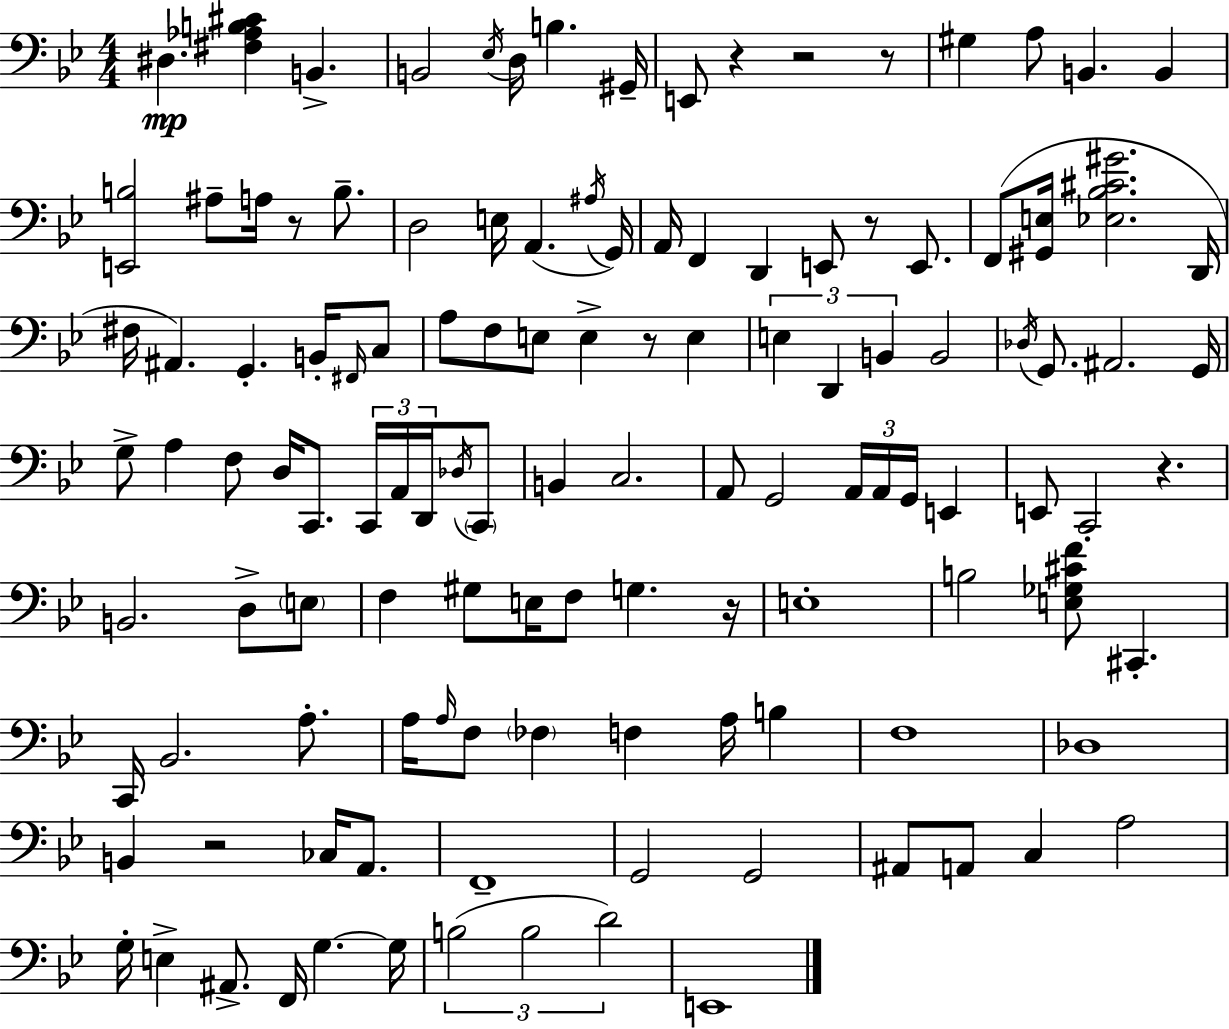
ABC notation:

X:1
T:
M:4/4
L:1/8
K:Gm clef=bass
!mp!^D,3 [^F,_A,=B,^C]2 !accent!=B,,3 | =B,,4 {/E,/2} D,/2 =B,3 !tenuto!^G,,/2 | =E,, z2 z4 z | ^G,2 A, =B,,3 =B,,2 |
[=E,,=B,]4 !tenuto!^A, =A,/2 z !tenuto!=B,3/2 | D,4 =E,/2 (A,,3 {/^A,/2} G,,/2) | A,,/2 F,,2 D,,2 =E,, z =E,,3/2 | (F,, [^G,,=E,]/2 [_E,B,^C^G]6 D,,/2 |
^F,/2 ^A,,3) .G,,3 .=B,,/2 {^F,,/2} C, | A, F, =E, !accent!=E,2 z =E,2 | (3=E,2 D,,2 =B,,2 =B,,4 | {/_D,/2} G,,3/2 ^A,,6 G,,/2 |
!accent!G, A,2 F, D,/2 C,,3/2 (3C,,/2 A,,/2 D,,/2 {/_D,/2} C,, | =B,,2 C,6 | A,, G,,4 (3A,,/2 A,,/2 G,,/2 =E,,2 | =E,, .C,,4 z3 |
=B,,6 !accent!D, =E, | F,2 ^G, =E,/2 F, =G,3 z/2 | .=E,8 | =B,4 [=E,_G,^CF] .^C,,3 |
C,,/2 B,,6 .A,3/2 | A,/2 {A,/2} F, _F,2 =F,2 A,/2 =B,2 | F,8 | _D,8 |
=B,,2 z4 _C,/2 A,,3/2 | !tenuto!F,,8 | G,,4 G,,4 | ^A,, =A,, C,2 =A,4 |
.G,/2 !accent!=E,2 !accent!^A,,3/2 F,,/2 G,3- G,/2 | (3(=B,4 =B,4 D4) | =E,,8 |]